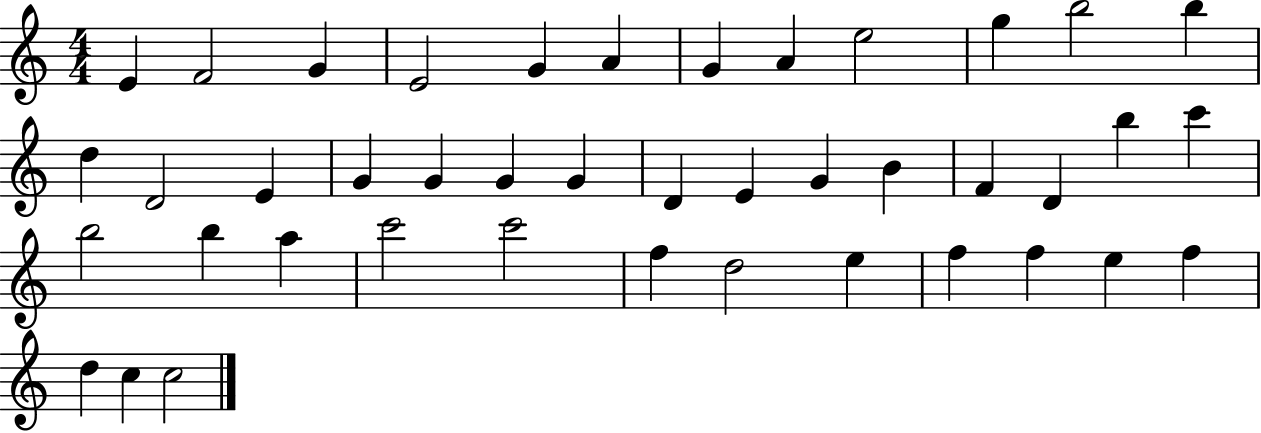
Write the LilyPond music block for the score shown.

{
  \clef treble
  \numericTimeSignature
  \time 4/4
  \key c \major
  e'4 f'2 g'4 | e'2 g'4 a'4 | g'4 a'4 e''2 | g''4 b''2 b''4 | \break d''4 d'2 e'4 | g'4 g'4 g'4 g'4 | d'4 e'4 g'4 b'4 | f'4 d'4 b''4 c'''4 | \break b''2 b''4 a''4 | c'''2 c'''2 | f''4 d''2 e''4 | f''4 f''4 e''4 f''4 | \break d''4 c''4 c''2 | \bar "|."
}